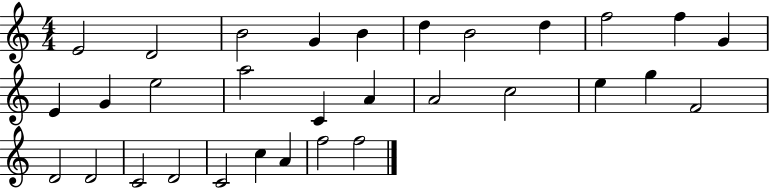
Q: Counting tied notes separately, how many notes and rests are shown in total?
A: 31